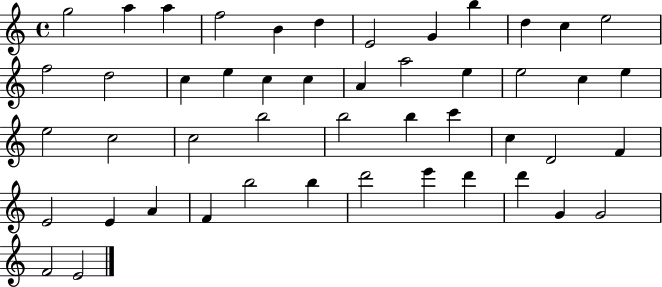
X:1
T:
M:C
L:1/8
K:C
g4 a2 a2 | f4 B2 d2 | E4 G2 b2 | d2 c2 e4 |
f4 d4 | c2 e2 c2 c2 | A2 a4 e2 | e4 c2 e2 |
e4 c4 | c4 b4 | b4 b2 c'2 | c2 D4 F2 |
E4 E2 A2 | F2 b4 b2 | d'4 e'2 d'2 | d'2 G2 G4 |
F4 E4 |]